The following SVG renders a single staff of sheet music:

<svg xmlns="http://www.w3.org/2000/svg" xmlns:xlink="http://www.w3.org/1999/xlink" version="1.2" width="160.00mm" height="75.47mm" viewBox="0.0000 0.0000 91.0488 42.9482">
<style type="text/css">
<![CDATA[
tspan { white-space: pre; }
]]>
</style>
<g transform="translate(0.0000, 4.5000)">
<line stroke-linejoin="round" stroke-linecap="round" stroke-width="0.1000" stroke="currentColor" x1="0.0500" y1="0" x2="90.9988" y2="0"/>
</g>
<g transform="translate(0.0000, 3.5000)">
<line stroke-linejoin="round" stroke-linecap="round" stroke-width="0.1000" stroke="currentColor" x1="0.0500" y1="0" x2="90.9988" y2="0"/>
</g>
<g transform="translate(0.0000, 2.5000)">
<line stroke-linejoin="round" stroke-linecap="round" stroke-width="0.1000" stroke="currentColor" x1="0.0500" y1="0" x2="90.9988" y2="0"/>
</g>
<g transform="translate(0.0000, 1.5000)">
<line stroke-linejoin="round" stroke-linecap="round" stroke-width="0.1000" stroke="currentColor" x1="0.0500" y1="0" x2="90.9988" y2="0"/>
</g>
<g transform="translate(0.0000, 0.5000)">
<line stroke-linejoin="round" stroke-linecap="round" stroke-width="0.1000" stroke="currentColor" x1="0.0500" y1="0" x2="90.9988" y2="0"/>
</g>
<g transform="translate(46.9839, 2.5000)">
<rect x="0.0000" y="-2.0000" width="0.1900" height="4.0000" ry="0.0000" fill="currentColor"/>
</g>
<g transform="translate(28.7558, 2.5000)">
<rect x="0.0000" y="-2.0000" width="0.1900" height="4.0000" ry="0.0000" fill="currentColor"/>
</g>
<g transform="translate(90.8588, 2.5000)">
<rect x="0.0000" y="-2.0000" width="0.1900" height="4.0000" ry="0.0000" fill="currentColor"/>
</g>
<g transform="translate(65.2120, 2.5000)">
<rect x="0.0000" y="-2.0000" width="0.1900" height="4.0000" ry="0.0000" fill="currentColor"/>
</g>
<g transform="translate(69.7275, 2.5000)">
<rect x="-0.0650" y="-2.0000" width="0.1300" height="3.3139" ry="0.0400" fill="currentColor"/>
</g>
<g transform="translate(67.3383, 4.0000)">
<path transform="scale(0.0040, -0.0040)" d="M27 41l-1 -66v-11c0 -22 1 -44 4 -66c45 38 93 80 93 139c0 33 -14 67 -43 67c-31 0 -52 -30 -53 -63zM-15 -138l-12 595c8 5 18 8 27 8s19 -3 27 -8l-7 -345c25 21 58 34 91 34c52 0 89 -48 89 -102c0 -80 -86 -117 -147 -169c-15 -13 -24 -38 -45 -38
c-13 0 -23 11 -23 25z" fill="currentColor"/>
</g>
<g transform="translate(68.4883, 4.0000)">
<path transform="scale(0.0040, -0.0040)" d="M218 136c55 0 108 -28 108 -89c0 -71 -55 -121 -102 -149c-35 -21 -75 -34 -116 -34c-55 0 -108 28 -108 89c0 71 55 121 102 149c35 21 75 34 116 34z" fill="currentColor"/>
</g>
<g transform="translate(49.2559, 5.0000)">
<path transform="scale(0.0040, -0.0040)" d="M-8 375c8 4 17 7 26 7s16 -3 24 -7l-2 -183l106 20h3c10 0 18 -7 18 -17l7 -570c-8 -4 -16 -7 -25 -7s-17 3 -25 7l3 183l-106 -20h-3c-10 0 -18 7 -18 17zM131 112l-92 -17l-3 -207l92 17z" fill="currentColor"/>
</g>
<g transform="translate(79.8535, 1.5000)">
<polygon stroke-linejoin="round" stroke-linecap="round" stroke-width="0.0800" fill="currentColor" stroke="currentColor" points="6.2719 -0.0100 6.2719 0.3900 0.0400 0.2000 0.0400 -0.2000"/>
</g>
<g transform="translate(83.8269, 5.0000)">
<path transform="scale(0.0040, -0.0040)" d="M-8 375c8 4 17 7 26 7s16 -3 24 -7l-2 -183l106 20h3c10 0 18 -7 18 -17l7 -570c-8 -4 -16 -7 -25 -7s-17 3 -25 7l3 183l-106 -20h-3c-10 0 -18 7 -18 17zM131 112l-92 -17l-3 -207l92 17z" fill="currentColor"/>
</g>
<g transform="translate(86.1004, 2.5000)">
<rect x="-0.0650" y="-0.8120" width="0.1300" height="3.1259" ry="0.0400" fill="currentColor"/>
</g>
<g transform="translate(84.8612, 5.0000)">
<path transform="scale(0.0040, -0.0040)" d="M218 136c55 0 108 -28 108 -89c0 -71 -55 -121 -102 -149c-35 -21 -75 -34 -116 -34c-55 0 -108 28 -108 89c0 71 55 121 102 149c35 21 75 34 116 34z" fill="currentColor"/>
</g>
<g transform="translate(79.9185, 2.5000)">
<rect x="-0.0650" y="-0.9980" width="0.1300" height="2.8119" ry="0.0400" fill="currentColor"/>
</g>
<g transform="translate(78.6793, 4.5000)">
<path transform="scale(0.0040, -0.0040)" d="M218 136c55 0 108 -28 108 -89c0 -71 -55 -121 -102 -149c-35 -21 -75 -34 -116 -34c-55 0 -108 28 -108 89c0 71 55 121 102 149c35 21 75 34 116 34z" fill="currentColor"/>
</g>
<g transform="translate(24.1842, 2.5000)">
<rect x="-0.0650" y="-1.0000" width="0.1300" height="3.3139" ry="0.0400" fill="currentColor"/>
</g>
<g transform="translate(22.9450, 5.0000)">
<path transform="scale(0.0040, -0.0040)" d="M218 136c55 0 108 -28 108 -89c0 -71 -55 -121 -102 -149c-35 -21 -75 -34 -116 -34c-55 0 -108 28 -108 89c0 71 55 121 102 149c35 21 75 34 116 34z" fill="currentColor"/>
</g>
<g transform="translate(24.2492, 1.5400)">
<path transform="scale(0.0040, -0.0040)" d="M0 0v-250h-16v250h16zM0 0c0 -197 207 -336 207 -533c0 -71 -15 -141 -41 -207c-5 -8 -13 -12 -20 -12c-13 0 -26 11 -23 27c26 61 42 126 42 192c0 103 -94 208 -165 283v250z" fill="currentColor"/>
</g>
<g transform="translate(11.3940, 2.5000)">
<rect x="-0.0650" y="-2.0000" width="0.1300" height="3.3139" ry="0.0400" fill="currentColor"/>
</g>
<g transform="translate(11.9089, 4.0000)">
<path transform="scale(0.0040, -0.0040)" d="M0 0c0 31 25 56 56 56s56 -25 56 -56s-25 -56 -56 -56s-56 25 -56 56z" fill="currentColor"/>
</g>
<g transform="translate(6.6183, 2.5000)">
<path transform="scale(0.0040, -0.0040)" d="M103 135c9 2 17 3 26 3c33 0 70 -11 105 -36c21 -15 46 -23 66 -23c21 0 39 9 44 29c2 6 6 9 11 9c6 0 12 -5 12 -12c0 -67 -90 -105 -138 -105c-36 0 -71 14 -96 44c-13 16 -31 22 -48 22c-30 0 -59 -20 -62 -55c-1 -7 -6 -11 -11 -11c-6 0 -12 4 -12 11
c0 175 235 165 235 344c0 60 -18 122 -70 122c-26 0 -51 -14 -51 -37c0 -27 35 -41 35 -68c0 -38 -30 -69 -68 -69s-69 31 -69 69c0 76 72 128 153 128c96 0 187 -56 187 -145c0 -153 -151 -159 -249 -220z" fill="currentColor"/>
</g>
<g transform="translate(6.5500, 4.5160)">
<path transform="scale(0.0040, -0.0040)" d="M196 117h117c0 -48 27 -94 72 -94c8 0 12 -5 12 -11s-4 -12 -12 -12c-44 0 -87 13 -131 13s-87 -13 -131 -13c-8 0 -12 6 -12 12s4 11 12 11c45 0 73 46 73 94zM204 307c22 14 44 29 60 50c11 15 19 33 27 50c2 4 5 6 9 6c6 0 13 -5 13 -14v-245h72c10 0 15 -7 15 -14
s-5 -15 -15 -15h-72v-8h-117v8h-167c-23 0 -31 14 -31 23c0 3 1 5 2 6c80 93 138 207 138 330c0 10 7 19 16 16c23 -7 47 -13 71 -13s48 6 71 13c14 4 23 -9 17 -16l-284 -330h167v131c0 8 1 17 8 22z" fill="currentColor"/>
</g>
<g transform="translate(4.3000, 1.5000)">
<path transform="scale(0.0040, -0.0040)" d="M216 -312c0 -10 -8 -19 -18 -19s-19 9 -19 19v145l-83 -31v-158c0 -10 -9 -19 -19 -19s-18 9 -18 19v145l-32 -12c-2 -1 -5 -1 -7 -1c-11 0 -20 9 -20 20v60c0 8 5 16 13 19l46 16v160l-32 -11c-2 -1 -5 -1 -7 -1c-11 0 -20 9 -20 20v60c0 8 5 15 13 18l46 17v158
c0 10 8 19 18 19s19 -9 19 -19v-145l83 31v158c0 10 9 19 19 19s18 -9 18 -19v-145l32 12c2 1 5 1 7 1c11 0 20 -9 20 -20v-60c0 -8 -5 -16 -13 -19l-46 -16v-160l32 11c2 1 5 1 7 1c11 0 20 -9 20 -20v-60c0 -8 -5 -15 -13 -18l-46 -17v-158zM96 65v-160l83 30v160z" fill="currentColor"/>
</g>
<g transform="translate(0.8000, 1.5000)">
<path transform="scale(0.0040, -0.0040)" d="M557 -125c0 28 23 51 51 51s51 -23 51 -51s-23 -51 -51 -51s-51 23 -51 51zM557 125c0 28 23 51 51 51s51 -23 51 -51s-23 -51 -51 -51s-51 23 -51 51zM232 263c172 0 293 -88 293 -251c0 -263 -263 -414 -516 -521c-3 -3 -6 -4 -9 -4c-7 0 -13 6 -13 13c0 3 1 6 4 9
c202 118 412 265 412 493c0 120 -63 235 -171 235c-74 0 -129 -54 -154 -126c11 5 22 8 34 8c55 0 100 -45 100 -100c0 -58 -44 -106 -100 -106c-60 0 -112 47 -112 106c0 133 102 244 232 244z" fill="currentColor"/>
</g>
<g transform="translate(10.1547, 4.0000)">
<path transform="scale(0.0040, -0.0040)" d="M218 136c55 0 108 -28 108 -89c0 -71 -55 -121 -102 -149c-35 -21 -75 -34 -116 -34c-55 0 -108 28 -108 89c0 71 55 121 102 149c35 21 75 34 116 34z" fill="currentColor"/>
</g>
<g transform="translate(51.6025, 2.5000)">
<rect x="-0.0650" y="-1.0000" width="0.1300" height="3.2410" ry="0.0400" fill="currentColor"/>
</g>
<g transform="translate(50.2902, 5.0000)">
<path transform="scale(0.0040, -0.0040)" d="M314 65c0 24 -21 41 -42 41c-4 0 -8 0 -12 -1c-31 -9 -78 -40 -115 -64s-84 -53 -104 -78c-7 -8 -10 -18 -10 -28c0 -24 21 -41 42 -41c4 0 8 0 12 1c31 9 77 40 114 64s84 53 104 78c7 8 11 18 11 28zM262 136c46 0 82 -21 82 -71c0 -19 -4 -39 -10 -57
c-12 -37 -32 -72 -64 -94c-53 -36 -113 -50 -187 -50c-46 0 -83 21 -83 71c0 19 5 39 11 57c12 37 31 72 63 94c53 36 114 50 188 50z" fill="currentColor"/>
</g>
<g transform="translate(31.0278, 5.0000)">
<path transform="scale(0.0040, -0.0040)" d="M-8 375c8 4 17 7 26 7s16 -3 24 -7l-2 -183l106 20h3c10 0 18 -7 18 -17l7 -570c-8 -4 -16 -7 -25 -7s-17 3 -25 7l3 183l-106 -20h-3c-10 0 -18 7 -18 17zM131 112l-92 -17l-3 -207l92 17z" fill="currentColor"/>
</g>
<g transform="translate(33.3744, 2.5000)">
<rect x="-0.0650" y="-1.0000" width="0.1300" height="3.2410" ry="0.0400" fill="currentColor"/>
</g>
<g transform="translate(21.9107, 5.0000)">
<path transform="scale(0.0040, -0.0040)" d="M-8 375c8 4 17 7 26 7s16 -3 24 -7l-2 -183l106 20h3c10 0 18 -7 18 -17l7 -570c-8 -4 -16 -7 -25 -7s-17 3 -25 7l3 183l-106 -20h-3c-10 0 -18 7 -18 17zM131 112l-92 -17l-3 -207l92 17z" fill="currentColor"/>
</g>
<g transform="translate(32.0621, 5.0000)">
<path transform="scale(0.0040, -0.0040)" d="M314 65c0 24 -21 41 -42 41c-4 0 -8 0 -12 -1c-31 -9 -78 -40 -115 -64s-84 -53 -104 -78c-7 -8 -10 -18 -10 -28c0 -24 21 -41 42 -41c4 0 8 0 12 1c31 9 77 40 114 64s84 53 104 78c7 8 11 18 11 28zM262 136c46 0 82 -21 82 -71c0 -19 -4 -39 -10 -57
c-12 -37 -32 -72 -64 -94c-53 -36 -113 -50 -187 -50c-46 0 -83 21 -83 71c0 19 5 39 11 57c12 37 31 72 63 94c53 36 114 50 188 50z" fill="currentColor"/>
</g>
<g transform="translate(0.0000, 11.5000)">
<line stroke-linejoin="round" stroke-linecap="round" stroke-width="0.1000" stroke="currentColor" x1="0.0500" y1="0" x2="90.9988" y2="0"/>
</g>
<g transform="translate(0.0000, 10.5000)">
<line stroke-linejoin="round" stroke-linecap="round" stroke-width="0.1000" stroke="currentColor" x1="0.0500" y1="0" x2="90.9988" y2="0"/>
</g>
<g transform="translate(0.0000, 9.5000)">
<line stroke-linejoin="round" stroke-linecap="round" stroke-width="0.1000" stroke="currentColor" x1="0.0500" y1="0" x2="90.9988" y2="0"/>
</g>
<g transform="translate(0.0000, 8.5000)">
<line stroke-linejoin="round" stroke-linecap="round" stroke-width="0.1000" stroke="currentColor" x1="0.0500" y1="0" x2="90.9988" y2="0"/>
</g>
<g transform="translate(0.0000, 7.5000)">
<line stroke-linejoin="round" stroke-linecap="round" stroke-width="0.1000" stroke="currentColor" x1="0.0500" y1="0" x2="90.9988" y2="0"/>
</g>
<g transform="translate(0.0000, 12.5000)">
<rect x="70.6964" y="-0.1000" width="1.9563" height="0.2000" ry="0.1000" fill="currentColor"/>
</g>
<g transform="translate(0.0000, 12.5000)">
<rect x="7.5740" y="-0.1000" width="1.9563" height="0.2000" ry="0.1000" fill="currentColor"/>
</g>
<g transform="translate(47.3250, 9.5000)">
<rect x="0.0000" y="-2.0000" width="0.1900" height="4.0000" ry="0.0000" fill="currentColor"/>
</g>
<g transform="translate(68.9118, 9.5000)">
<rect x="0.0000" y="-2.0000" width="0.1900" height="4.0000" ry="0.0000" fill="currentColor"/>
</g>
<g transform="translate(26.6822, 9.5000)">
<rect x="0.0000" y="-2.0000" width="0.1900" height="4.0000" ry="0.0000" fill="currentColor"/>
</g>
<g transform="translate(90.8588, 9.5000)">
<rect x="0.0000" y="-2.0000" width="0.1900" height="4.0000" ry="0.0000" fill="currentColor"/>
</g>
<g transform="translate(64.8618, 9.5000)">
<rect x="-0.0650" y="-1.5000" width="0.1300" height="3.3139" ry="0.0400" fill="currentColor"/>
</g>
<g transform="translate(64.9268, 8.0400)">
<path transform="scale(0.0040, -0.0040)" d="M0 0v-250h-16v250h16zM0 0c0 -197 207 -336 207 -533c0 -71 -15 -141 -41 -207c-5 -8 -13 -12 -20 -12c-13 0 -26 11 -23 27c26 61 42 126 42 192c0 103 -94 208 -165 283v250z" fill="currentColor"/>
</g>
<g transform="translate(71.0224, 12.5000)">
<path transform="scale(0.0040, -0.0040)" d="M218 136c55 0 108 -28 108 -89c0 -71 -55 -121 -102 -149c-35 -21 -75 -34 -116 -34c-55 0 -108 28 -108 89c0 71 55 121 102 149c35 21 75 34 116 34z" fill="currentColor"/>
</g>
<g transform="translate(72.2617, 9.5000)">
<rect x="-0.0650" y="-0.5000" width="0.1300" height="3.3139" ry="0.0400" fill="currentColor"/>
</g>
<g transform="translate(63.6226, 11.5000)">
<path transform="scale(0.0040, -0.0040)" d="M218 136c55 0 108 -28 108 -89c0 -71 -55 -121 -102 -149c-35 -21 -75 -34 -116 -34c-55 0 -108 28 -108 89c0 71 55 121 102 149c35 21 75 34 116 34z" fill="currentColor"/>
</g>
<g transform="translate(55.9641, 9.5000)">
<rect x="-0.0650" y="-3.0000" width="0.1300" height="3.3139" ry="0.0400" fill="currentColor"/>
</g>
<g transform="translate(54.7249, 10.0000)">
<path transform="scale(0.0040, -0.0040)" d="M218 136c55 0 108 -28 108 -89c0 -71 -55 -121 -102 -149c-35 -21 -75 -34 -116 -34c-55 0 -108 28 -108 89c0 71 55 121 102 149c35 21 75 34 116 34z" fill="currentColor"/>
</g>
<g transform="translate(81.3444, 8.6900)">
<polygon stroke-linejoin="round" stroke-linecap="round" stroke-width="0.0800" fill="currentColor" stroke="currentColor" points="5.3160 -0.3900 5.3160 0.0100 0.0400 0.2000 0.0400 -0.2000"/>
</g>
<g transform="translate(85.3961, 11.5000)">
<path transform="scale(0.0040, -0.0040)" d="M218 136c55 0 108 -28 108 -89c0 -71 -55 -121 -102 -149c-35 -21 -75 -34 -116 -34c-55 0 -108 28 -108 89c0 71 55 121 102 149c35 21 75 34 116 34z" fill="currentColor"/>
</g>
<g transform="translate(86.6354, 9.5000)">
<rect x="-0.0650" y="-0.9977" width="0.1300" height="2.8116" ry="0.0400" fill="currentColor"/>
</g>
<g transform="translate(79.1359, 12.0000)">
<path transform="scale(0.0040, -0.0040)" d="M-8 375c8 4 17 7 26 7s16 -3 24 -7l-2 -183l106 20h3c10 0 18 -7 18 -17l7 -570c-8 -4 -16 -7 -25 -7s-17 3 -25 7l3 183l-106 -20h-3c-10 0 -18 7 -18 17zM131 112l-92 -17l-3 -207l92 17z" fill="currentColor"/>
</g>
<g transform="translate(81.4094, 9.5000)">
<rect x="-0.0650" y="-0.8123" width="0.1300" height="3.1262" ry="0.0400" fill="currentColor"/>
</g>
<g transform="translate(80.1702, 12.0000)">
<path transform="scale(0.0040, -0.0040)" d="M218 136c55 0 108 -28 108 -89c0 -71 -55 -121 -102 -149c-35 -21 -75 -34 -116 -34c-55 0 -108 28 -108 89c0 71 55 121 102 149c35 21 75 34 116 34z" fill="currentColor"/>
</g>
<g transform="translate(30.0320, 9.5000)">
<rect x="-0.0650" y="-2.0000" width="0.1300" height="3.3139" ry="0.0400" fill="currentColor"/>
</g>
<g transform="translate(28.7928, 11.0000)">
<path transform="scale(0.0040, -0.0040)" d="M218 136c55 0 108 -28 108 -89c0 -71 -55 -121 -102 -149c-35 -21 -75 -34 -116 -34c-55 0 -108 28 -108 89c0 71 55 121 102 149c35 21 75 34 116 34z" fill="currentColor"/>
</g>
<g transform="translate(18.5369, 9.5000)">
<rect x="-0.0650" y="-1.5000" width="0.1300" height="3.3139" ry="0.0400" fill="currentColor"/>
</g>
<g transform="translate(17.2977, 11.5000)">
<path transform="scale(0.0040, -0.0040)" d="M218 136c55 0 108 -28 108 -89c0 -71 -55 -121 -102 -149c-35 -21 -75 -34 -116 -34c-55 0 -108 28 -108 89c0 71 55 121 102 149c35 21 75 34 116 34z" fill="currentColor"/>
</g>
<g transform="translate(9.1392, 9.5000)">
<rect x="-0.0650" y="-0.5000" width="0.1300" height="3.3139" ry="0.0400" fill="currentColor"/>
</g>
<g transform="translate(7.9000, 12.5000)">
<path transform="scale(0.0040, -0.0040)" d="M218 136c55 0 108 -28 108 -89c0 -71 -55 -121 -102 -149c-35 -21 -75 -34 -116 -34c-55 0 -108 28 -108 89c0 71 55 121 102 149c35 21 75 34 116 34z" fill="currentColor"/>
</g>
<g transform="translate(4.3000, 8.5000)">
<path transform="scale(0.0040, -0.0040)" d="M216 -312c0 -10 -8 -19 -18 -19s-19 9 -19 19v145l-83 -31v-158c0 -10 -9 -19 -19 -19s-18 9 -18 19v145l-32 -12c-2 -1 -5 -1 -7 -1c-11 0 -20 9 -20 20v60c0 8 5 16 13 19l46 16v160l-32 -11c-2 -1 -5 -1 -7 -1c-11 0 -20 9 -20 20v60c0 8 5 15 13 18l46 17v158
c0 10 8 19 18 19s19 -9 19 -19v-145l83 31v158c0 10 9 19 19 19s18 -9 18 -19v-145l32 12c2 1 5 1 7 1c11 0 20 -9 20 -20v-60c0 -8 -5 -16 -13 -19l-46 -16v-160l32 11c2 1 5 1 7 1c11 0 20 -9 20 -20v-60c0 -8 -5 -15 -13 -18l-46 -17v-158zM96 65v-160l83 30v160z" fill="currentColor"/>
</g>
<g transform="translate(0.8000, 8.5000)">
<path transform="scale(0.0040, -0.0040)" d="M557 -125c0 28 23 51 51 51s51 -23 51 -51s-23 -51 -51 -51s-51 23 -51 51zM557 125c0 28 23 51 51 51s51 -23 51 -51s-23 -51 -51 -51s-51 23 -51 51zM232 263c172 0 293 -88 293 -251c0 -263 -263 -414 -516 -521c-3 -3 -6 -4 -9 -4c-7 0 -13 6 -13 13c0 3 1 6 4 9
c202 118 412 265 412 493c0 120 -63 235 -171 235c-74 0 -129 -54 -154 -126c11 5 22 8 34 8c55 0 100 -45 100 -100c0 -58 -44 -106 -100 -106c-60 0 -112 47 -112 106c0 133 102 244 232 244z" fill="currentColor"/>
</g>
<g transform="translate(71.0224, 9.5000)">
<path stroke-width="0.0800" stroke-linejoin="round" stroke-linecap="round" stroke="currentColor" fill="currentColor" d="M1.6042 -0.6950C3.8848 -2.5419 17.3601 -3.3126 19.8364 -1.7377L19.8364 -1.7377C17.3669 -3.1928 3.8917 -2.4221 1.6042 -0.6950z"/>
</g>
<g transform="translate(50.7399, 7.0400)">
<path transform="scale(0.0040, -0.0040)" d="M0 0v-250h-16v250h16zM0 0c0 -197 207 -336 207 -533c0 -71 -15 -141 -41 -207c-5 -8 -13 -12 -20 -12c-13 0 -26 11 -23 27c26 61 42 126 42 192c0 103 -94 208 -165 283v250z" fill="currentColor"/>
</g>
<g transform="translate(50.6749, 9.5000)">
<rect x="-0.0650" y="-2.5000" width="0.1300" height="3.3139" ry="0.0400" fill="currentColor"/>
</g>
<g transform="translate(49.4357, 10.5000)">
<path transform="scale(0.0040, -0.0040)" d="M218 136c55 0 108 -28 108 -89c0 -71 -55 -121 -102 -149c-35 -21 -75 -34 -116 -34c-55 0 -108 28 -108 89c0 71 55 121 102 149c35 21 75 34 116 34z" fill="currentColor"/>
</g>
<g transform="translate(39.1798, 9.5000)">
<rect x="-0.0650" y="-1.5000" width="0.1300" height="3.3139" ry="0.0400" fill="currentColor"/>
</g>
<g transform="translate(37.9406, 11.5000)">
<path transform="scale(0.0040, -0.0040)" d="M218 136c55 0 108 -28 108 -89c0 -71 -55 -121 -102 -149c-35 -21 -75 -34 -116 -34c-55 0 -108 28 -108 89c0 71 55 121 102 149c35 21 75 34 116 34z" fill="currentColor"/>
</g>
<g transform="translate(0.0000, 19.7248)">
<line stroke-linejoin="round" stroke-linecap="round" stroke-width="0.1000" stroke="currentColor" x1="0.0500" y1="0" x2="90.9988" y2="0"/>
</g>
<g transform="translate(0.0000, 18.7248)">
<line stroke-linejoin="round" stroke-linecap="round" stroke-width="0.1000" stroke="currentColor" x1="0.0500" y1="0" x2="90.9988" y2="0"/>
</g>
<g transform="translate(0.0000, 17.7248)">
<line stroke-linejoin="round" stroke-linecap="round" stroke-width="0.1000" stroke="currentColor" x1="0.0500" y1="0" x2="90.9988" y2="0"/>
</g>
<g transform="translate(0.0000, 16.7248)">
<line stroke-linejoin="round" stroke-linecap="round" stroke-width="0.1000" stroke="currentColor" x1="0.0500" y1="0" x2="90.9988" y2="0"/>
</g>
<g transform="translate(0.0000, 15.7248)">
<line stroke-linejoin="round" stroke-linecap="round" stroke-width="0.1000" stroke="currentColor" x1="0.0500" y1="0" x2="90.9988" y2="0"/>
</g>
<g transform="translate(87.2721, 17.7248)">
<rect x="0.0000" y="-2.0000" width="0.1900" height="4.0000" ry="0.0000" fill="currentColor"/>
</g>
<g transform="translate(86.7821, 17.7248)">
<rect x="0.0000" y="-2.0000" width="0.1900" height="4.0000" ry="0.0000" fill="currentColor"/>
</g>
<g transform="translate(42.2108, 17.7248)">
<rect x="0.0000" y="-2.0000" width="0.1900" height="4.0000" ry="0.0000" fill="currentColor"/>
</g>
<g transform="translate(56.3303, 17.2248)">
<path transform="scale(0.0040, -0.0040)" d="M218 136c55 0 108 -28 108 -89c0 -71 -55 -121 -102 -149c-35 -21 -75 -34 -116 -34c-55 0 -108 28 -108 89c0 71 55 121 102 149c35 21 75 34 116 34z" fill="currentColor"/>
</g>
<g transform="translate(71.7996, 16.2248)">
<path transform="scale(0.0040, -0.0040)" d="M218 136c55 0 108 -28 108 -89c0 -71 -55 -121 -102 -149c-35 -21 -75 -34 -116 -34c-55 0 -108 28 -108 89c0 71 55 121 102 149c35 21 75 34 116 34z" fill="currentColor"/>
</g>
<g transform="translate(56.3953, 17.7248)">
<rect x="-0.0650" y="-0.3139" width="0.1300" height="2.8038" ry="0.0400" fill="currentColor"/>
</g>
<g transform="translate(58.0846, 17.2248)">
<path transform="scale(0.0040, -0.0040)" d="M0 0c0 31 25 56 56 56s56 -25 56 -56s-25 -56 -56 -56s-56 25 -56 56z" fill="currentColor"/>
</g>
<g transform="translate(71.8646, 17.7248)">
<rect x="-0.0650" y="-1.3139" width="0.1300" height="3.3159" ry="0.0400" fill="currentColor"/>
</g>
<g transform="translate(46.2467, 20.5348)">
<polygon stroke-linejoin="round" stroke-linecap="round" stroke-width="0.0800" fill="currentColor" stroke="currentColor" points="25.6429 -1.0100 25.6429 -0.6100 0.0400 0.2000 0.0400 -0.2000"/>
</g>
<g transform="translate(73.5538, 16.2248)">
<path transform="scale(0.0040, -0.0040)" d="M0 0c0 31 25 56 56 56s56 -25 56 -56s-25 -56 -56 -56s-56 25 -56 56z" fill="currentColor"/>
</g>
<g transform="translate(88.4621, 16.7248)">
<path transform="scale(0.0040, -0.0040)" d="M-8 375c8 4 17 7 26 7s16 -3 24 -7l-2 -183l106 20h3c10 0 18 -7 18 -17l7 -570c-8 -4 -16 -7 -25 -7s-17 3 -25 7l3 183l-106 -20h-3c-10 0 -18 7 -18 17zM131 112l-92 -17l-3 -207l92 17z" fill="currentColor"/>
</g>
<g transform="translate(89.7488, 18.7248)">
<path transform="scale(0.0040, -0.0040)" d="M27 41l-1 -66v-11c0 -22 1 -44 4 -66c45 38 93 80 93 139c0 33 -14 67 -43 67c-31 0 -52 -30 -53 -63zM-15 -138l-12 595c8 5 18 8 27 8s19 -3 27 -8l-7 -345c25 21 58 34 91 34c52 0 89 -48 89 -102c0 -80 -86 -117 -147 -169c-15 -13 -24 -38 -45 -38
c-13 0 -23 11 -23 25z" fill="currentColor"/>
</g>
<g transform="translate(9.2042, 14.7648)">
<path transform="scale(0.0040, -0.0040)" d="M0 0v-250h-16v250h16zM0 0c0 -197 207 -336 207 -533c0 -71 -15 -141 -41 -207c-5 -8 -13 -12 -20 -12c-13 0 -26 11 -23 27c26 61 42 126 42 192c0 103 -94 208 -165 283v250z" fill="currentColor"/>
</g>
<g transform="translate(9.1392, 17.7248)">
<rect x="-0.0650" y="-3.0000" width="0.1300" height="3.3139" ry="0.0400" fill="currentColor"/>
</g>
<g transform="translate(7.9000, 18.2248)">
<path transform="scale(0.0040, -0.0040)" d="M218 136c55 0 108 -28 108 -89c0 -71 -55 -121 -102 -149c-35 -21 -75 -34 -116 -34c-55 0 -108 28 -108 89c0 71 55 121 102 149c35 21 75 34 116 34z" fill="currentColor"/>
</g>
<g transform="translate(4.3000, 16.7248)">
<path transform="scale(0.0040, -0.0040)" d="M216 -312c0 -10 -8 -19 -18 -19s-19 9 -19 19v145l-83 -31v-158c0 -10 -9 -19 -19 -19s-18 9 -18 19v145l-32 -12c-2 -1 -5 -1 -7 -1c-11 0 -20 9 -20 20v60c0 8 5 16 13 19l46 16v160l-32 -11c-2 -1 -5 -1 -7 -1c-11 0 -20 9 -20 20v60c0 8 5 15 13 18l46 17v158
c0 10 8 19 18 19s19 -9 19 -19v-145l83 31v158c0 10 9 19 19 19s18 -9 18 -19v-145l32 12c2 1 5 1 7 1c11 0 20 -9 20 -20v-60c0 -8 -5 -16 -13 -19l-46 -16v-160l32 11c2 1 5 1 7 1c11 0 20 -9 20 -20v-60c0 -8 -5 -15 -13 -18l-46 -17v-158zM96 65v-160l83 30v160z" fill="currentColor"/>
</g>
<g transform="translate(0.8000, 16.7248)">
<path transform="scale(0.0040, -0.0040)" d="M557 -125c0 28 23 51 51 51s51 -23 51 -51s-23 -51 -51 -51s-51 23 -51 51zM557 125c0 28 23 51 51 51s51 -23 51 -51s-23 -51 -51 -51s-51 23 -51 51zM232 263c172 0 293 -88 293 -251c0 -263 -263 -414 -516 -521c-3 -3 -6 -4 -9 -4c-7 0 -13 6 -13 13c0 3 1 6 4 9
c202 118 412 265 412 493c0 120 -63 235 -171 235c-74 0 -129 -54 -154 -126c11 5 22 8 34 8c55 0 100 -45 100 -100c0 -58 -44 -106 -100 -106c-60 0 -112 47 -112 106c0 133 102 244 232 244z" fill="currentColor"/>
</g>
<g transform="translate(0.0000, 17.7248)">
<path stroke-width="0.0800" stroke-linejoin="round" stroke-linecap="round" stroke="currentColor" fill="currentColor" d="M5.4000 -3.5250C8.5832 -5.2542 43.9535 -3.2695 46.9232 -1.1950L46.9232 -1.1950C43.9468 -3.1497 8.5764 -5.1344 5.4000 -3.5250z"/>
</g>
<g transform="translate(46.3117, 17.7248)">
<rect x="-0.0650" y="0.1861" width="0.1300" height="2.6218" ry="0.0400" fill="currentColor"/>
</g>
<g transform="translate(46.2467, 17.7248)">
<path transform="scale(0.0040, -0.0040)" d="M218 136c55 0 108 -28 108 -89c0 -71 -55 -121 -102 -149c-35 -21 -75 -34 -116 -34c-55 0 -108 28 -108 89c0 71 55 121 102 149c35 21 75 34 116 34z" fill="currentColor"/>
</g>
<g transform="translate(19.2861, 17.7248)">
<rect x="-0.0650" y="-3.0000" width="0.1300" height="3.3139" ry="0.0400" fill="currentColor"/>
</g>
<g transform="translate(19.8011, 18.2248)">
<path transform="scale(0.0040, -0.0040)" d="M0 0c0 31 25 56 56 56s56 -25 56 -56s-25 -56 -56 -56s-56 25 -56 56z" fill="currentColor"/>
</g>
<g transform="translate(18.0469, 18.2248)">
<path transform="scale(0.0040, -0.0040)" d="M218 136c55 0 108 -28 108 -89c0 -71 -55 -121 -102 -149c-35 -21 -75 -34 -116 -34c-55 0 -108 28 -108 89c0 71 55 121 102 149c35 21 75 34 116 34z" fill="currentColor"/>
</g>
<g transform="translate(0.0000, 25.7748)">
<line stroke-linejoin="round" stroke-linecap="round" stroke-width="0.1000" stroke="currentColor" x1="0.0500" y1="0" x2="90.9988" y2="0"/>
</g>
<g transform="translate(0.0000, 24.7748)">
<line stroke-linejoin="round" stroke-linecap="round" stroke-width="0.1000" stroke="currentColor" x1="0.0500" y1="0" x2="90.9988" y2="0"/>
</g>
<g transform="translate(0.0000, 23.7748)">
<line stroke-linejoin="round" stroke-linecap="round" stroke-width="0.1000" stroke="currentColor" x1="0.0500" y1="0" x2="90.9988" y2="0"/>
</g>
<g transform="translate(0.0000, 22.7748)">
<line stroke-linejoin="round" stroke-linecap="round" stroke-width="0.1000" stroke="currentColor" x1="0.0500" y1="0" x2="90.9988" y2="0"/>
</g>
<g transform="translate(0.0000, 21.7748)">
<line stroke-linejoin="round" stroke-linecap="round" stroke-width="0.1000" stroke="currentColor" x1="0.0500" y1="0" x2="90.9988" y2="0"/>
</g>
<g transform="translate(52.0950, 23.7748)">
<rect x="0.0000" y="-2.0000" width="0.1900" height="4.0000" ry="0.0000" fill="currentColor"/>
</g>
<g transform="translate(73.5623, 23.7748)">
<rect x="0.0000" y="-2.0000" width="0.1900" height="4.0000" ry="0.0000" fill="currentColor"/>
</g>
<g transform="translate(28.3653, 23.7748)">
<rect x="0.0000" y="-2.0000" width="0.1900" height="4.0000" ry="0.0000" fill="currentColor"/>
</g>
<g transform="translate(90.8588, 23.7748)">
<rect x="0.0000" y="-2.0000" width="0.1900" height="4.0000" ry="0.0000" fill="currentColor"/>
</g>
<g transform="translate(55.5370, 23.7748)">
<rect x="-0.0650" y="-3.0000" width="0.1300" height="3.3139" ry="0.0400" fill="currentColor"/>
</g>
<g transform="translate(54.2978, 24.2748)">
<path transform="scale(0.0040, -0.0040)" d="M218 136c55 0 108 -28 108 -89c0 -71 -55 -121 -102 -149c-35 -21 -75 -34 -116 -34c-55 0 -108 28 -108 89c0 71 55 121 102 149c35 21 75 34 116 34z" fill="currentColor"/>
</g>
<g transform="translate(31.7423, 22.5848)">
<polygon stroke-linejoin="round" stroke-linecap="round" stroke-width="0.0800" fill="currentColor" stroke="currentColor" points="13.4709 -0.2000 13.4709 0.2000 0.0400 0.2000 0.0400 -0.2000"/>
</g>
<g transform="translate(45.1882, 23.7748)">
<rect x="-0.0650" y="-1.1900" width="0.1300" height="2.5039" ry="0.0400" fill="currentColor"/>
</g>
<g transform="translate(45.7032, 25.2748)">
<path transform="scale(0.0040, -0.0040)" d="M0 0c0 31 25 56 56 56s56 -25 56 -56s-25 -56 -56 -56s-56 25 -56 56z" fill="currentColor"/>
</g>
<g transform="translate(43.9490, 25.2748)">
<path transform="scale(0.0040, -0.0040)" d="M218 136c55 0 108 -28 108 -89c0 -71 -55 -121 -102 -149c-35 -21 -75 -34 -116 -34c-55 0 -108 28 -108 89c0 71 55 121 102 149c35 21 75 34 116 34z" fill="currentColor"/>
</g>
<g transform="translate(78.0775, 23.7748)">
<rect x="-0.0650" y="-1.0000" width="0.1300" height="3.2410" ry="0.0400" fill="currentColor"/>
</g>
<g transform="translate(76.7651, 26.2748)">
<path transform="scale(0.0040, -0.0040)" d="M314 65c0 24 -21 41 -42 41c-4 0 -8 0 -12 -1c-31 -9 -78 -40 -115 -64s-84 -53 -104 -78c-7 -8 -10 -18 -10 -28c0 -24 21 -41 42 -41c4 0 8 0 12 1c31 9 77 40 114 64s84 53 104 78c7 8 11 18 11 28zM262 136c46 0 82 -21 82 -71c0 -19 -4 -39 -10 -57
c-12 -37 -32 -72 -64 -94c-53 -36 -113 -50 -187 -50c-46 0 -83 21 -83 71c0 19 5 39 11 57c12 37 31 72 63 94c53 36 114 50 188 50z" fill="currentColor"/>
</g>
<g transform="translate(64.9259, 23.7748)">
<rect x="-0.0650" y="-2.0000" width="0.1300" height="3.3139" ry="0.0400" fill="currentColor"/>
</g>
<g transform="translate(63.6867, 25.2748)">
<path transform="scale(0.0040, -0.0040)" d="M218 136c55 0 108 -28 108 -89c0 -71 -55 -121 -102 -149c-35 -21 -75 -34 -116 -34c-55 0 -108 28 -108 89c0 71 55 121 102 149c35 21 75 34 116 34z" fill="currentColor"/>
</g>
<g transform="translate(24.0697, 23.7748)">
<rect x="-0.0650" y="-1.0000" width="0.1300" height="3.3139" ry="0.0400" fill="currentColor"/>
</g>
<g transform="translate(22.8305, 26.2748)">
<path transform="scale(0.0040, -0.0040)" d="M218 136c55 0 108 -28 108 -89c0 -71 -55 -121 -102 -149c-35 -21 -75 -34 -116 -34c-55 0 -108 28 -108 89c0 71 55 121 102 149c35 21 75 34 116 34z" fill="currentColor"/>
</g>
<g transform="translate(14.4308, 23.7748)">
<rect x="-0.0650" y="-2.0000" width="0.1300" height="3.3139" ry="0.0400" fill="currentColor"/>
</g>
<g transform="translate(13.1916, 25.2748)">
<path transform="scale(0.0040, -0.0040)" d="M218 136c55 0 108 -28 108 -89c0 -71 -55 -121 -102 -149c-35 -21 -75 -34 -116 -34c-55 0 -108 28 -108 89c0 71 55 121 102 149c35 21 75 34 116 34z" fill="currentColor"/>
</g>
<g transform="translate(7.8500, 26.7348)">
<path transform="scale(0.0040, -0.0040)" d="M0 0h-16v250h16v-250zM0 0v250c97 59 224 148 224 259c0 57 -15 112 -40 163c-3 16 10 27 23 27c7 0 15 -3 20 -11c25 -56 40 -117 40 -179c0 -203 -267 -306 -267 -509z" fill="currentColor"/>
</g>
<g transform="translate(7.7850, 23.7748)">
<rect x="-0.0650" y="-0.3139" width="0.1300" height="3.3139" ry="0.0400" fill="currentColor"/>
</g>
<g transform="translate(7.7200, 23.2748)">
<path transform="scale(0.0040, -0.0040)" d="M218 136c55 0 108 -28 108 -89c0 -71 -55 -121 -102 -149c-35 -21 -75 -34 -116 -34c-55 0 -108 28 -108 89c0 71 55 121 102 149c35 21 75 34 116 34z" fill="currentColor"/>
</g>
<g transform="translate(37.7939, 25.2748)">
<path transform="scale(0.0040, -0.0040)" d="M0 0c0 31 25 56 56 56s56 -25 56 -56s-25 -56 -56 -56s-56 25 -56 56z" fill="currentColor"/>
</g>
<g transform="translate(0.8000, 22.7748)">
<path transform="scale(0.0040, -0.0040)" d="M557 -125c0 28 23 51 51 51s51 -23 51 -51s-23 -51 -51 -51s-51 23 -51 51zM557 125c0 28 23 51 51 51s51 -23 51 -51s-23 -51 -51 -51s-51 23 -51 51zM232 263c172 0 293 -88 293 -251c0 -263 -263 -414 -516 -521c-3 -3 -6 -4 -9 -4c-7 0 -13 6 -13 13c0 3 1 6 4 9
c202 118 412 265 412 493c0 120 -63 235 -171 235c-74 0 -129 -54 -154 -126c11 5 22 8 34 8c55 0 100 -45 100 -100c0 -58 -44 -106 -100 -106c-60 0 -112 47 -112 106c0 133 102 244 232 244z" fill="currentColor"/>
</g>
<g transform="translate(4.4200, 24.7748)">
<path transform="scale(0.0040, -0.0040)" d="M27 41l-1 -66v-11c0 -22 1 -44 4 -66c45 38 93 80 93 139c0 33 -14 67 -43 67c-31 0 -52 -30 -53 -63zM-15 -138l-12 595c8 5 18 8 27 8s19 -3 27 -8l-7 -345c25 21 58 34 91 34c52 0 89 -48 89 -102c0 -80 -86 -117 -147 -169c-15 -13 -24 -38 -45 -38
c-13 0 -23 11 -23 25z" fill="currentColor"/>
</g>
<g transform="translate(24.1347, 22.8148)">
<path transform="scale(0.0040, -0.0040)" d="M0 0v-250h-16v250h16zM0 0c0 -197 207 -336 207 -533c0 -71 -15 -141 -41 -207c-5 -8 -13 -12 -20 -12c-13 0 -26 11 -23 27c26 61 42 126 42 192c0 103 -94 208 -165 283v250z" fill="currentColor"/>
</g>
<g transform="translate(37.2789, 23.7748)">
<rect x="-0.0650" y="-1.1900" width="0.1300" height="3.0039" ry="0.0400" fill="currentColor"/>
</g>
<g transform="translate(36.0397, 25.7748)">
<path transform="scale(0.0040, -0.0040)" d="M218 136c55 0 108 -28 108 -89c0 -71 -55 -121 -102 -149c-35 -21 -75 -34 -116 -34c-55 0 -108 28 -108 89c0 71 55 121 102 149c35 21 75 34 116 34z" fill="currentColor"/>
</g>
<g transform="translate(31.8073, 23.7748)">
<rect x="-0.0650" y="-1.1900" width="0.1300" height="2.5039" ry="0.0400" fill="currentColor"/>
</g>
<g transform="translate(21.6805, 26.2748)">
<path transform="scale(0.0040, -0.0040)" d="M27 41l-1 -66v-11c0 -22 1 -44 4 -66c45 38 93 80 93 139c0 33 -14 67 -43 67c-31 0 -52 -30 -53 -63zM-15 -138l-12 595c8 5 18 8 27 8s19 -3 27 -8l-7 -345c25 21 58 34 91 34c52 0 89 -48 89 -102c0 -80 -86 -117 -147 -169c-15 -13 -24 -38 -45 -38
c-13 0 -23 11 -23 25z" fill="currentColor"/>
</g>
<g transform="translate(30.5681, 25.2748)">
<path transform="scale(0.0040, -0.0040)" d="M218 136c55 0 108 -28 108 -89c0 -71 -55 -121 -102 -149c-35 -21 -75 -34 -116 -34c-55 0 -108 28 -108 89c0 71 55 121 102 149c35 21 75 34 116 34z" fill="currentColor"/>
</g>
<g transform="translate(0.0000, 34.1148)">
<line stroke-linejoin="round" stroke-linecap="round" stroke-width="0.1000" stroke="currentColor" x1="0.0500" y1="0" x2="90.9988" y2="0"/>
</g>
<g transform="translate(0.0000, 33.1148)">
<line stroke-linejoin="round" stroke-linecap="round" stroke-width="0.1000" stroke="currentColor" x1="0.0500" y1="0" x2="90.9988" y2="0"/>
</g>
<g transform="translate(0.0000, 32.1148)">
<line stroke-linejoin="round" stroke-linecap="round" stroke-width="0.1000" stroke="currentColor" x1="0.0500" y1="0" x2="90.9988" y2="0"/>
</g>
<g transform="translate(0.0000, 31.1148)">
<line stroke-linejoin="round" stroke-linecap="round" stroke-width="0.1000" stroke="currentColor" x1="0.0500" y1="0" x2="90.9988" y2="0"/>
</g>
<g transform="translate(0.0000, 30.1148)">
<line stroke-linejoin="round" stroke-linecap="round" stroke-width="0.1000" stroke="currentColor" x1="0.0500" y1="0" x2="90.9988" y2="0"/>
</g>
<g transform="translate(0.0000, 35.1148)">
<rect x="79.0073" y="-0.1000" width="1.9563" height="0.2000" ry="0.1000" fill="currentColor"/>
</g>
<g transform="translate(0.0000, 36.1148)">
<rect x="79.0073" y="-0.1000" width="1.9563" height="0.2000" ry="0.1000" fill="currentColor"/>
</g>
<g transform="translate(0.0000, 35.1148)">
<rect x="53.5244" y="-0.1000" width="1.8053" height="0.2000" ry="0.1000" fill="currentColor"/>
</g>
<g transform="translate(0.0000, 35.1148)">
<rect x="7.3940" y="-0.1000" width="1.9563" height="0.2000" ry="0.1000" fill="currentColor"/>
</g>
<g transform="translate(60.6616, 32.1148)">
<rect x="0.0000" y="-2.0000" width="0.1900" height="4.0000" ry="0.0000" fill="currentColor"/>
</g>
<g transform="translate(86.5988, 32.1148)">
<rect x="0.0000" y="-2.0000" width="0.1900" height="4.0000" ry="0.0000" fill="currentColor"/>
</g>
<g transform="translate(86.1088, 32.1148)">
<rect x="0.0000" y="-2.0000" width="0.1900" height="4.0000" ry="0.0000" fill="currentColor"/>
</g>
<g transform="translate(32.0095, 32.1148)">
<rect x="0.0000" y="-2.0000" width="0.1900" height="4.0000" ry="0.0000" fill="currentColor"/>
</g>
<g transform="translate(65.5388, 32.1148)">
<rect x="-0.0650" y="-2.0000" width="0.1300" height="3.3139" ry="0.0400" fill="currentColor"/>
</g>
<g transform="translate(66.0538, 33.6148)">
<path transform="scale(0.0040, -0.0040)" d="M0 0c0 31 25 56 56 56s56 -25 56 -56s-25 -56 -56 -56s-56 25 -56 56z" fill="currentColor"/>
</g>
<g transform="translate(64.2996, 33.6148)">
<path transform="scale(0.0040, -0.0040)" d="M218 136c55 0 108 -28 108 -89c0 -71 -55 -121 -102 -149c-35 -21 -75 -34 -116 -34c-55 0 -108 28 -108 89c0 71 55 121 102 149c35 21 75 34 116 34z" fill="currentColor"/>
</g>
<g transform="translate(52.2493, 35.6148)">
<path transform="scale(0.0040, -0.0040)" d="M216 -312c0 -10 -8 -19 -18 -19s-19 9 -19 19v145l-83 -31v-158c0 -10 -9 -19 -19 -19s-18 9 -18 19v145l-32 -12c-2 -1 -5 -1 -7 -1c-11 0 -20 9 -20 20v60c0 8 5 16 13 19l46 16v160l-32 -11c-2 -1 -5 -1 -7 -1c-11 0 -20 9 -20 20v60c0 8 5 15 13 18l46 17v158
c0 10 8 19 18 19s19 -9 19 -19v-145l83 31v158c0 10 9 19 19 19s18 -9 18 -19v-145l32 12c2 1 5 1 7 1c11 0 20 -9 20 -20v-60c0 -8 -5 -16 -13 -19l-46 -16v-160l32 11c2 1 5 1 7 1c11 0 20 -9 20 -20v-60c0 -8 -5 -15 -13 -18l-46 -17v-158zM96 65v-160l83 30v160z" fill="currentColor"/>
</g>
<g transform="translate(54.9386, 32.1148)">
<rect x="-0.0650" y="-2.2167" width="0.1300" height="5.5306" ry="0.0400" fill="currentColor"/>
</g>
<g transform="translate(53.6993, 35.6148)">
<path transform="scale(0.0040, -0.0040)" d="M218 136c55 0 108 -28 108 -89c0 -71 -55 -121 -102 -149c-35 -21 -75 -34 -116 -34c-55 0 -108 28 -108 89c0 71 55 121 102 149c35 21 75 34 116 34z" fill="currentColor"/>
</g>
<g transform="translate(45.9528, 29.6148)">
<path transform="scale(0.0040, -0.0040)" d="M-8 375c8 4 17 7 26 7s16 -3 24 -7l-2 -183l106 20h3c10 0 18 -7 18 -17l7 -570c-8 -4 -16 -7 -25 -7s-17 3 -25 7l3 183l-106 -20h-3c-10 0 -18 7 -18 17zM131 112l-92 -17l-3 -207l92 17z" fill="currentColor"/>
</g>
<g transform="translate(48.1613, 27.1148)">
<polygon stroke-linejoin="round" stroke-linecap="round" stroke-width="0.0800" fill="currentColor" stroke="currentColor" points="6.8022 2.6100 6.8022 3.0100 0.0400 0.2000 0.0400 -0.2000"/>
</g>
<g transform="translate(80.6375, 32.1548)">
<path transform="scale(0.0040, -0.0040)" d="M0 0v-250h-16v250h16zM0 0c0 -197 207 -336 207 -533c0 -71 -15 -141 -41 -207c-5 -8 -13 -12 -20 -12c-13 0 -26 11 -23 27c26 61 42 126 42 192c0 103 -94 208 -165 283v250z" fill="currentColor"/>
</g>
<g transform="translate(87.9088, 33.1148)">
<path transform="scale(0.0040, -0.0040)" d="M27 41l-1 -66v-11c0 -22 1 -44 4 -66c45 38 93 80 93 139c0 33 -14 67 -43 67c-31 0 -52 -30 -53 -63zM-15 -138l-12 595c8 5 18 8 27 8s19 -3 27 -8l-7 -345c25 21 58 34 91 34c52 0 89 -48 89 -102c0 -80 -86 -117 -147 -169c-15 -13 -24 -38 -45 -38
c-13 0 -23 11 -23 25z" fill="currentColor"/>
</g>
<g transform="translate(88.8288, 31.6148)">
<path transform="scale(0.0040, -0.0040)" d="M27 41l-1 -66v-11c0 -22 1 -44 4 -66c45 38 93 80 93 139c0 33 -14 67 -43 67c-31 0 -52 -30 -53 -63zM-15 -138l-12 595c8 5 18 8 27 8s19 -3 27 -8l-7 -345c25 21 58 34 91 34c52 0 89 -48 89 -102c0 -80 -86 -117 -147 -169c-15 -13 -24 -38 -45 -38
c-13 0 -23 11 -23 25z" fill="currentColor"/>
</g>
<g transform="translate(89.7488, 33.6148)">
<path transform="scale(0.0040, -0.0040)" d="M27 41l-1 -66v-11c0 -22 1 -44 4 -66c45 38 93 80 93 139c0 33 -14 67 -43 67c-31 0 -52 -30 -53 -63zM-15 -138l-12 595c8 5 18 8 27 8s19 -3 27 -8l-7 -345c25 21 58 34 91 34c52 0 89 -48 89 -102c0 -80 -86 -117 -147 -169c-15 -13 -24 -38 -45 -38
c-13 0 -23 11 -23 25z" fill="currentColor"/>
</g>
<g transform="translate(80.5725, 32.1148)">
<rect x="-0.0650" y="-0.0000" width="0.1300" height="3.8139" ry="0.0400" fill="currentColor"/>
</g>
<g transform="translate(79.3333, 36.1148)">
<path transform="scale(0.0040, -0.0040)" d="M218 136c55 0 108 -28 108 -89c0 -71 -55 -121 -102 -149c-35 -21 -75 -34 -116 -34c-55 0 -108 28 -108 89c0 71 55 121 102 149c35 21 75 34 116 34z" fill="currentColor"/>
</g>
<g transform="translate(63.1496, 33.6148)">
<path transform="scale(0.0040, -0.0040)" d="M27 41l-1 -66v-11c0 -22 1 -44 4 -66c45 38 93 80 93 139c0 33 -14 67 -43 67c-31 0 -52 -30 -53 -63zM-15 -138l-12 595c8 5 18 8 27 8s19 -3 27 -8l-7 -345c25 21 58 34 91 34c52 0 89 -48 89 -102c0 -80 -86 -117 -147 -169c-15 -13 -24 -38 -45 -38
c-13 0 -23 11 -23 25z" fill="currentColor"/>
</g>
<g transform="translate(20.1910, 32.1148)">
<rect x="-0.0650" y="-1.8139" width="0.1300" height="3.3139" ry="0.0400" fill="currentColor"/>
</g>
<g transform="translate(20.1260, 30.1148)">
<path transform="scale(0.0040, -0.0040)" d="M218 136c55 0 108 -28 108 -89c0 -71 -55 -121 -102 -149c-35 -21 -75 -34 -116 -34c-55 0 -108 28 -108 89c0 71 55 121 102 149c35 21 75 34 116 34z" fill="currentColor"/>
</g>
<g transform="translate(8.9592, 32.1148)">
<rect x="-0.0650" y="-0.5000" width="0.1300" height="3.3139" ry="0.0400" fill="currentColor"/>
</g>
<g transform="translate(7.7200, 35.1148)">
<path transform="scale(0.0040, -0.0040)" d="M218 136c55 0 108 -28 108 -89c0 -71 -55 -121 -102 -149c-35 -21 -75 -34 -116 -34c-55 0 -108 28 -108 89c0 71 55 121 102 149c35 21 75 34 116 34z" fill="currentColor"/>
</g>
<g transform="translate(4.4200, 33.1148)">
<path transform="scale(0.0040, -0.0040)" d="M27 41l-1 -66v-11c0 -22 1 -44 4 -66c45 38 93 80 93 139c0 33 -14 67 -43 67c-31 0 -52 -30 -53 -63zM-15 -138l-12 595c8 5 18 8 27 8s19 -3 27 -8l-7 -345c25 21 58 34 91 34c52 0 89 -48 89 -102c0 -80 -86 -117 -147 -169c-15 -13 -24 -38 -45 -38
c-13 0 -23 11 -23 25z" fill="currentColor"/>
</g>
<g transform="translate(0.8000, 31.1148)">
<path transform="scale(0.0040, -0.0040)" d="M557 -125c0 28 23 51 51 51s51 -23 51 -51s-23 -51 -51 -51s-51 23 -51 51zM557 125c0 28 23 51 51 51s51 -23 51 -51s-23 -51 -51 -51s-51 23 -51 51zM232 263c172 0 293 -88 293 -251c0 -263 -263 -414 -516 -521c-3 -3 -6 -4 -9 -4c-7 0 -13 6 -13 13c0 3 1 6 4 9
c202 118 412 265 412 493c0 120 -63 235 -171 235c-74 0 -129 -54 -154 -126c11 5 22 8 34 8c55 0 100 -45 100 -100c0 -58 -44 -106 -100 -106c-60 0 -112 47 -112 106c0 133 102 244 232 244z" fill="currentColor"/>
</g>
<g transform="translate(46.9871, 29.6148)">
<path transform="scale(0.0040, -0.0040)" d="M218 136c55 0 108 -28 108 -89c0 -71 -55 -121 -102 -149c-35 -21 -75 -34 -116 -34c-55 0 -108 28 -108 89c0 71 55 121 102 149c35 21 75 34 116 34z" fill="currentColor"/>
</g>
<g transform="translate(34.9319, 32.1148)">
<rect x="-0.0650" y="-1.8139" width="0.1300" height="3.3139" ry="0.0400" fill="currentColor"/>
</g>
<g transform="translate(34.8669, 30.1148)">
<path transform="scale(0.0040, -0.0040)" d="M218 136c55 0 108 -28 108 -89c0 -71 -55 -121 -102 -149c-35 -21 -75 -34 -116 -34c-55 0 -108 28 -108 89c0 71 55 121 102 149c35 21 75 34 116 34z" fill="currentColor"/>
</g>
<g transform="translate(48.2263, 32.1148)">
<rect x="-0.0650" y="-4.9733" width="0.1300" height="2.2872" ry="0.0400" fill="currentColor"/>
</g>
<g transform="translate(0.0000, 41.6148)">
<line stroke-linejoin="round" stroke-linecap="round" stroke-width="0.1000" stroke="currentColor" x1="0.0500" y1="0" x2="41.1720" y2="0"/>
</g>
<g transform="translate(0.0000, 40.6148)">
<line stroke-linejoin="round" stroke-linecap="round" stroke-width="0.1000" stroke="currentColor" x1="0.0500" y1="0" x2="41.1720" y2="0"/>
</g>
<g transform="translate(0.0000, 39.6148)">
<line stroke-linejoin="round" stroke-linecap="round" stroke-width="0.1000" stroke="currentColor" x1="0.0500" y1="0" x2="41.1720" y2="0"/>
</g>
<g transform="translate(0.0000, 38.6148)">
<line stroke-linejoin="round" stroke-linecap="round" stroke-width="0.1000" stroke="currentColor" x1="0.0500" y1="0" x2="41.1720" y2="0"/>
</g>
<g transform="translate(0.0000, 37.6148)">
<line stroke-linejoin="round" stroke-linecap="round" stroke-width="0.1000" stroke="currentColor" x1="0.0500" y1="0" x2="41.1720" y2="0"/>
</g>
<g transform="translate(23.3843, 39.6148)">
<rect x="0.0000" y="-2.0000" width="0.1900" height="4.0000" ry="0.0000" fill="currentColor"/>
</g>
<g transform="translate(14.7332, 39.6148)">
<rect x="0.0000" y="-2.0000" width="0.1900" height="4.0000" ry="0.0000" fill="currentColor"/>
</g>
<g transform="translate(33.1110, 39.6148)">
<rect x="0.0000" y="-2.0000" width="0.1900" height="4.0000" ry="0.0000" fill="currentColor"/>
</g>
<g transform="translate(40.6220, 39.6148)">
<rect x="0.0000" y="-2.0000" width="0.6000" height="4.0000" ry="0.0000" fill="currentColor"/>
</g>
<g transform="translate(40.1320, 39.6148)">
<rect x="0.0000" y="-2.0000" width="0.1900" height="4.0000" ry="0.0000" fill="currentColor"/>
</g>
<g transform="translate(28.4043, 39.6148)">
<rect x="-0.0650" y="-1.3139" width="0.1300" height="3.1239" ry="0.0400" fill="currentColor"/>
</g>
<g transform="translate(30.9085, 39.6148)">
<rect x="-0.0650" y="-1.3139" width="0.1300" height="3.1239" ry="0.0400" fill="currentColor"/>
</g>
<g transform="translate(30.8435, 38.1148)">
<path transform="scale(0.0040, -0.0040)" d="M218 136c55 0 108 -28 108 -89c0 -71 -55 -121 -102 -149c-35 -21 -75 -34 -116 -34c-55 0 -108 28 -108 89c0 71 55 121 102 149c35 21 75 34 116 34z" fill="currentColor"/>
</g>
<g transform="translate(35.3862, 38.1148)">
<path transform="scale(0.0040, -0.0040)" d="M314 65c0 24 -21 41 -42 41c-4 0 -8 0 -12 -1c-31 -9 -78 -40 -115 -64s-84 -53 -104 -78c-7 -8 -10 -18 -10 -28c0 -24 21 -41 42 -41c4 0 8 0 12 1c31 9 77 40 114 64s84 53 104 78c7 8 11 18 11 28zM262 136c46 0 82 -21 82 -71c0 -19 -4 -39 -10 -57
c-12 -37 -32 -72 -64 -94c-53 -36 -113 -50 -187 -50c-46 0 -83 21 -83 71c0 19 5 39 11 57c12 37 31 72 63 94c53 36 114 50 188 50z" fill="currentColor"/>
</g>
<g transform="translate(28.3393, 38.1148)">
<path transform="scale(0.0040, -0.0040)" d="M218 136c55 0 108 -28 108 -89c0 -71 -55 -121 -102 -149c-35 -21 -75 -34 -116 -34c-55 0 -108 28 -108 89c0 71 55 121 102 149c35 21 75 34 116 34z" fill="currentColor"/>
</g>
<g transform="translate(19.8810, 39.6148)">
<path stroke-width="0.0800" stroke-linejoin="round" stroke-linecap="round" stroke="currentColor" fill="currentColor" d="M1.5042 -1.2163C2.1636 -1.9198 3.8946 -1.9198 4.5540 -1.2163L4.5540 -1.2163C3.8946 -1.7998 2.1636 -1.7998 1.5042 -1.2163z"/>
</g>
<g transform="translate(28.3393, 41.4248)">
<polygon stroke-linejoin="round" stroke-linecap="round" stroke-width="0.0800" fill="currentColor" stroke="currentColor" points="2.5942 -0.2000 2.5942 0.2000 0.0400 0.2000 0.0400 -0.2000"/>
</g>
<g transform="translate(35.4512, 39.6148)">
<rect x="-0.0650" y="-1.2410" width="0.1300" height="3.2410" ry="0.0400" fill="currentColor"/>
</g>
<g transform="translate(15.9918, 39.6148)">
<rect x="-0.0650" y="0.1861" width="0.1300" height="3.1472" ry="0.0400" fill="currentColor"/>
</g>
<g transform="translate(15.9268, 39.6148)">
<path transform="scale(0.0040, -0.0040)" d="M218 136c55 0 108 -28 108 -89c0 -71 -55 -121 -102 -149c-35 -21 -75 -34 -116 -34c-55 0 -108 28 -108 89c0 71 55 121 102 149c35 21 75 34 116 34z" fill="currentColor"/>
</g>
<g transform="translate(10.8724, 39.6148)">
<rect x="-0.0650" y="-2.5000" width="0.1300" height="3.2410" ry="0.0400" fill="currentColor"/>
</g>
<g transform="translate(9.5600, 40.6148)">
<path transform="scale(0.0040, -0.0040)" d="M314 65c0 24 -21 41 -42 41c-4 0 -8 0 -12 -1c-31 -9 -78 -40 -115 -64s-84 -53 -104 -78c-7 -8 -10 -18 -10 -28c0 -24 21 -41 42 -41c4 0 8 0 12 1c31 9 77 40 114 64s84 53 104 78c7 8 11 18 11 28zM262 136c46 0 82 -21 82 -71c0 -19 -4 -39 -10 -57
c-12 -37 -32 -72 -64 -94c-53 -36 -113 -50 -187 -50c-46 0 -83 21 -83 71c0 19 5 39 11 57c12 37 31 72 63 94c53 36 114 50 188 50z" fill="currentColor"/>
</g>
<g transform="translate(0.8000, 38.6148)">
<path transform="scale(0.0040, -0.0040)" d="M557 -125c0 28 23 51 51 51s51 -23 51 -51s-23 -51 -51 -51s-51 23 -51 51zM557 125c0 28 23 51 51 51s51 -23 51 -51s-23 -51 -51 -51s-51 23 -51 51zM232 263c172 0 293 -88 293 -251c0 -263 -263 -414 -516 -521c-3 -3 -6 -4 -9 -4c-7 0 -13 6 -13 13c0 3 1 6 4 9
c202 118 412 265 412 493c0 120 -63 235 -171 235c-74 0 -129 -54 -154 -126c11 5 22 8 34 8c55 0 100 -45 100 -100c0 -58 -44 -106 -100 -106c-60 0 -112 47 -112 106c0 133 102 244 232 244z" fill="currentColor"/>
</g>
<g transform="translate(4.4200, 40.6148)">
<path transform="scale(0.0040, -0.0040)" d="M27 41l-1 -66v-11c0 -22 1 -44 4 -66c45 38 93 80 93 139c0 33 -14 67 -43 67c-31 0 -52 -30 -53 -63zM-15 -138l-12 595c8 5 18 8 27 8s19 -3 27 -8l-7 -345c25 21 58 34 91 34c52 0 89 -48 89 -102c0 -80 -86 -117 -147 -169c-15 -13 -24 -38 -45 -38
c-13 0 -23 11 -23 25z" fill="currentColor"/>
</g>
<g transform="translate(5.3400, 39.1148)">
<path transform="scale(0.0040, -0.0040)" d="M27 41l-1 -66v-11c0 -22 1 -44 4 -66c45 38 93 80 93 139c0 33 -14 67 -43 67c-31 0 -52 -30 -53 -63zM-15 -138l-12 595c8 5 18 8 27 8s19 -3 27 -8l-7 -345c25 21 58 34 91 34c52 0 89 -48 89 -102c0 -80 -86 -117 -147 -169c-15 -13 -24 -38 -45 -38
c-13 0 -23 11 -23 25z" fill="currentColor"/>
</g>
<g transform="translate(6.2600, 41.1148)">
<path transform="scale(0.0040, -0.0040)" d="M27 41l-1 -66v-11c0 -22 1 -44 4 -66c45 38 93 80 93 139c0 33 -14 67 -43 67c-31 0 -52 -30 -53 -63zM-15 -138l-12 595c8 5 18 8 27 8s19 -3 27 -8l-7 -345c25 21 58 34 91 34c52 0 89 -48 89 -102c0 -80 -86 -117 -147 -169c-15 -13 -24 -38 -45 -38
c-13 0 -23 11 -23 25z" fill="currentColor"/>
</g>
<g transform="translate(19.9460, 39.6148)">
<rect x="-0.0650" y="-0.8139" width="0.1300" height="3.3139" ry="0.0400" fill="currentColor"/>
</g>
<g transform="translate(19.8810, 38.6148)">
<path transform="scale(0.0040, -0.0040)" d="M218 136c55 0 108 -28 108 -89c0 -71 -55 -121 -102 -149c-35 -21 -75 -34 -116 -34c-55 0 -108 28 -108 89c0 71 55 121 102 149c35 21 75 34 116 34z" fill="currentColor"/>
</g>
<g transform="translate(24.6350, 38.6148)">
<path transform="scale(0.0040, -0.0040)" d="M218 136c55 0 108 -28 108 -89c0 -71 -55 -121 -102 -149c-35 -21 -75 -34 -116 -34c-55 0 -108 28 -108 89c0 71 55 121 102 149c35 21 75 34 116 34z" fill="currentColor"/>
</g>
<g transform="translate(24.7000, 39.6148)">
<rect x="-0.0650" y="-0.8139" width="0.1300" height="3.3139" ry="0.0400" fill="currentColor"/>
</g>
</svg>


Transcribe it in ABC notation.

X:1
T:
M:2/4
L:1/8
K:G clef=bass
A,,3 =F,, | =F,,4 | =F,,4 | _A,,2 G,, =F,, |
E,,2 G,,2 | A,,2 G,,2 | B,, C,2 G,, | (E,,2 =F,, G,, |
C, C,3 | D,) E,3/2 G,3/2 ||
K:Dm clef=bass
E, A,,2 _F,, | A,, G,,3/2 A,,3/2 | C,2 A,,2 | F,,4 |
E,,2 A,2 | A,2 =B, ^D,, | _A,,3 C,, ||
K:Eb clef=bass
B,,4 | D,2 F,2- | F,2 G, G, | G,4 |]